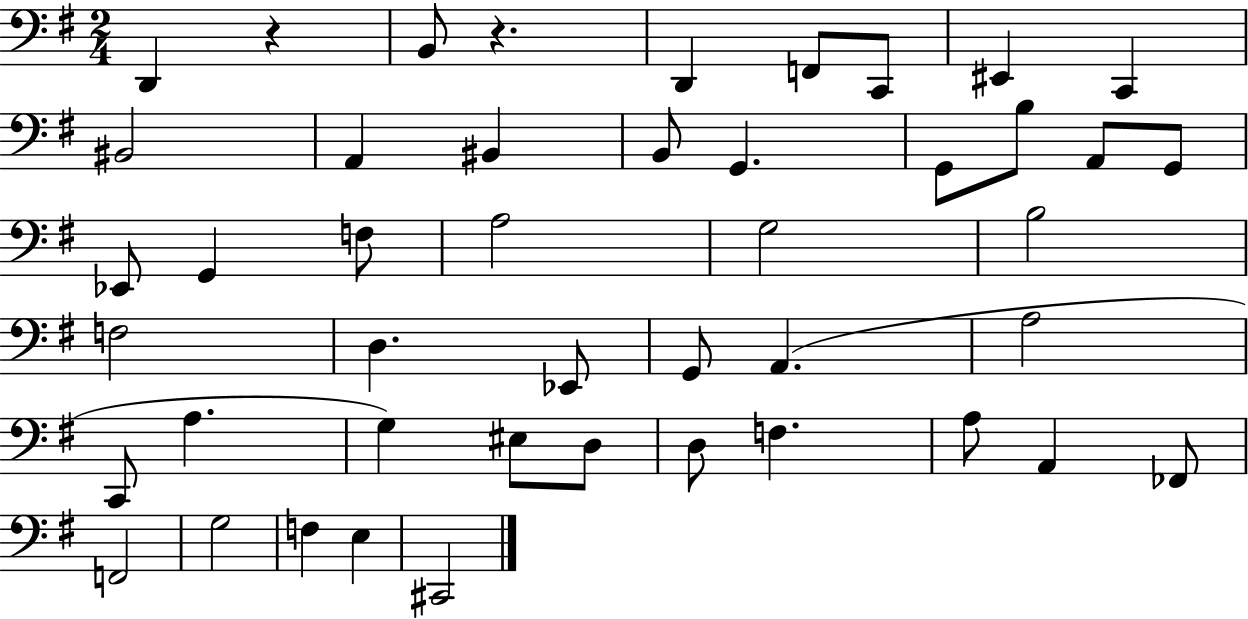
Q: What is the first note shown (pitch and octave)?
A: D2